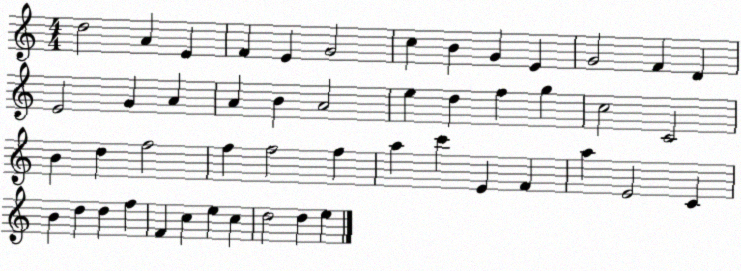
X:1
T:
M:4/4
L:1/8
K:C
d4 A2 E2 | F2 E2 G4 | c2 B2 G2 E2 | G4 F2 D2 |
E4 G2 A2 | A2 B2 A4 | e2 d2 f2 g2 | c4 C4 |
B2 d2 f4 | f2 f4 f2 | a2 c'2 E2 F2 | a2 E4 C2 |
B2 d2 d2 f2 | F2 c2 e2 c2 | d4 d2 e2 |]